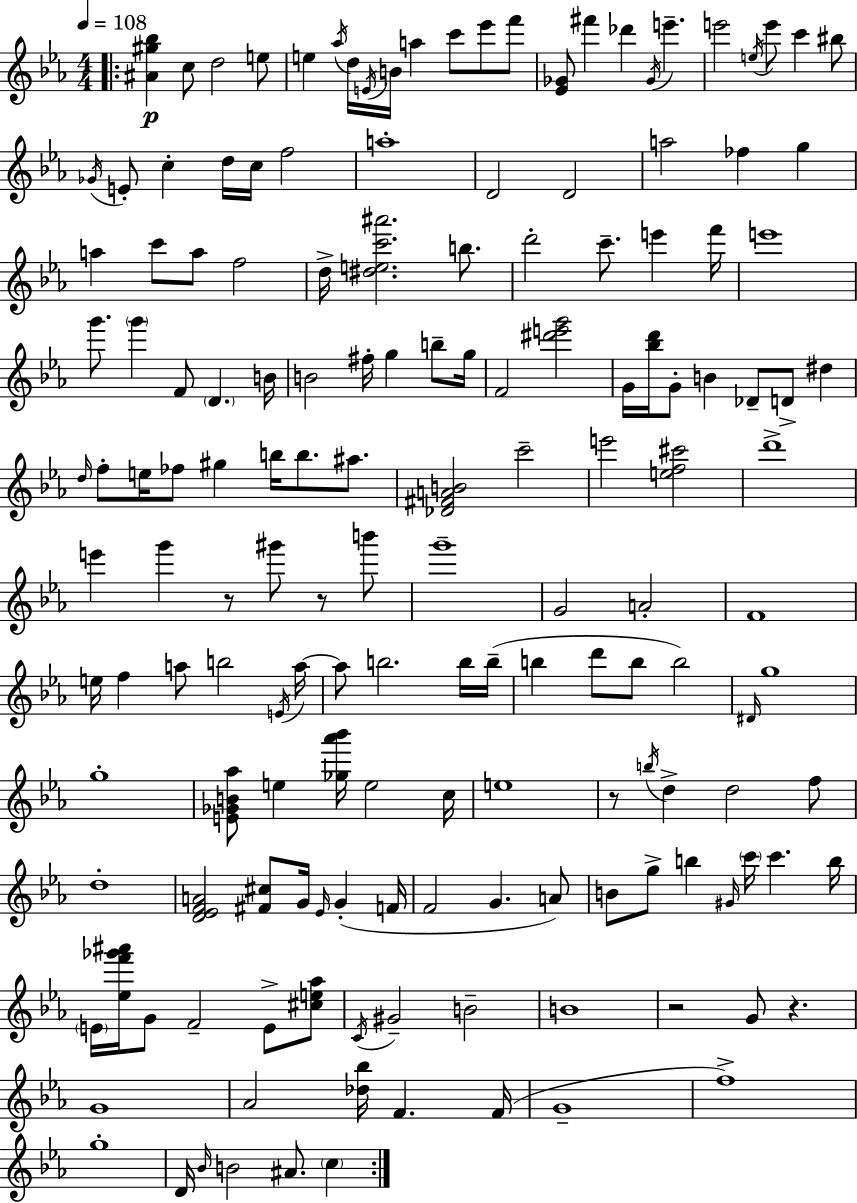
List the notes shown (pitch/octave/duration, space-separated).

[A#4,G#5,Bb5]/q C5/e D5/h E5/e E5/q {Ab5/s} D5/s {E4/s} B4/s A5/q C6/e Eb6/e F6/e [Eb4,Gb4]/e F#6/q Db6/q {Gb4/s} E6/q. E6/h {E5/s} E6/e C6/q B#5/e {Gb4/s} E4/e C5/q D5/s C5/s F5/h A5/w D4/h D4/h A5/h Fb5/q G5/q A5/q C6/e A5/e F5/h D5/s [D#5,E5,C6,A#6]/h. B5/e. D6/h C6/e. E6/q F6/s E6/w G6/e. G6/q F4/e D4/q. B4/s B4/h F#5/s G5/q B5/e G5/s F4/h [D#6,E6,G6]/h G4/s [Bb5,D6]/s G4/e B4/q Db4/e D4/e D#5/q {D5/s} F5/e E5/s Fb5/e G#5/q B5/s B5/e. A#5/e. [Db4,F#4,A4,B4]/h C6/h E6/h [E5,F5,C#6]/h D6/w E6/q G6/q R/e G#6/e R/e B6/e G6/w G4/h A4/h F4/w E5/s F5/q A5/e B5/h {E4/s} A5/s A5/e B5/h. B5/s B5/s B5/q D6/e B5/e B5/h {D#4/s} G5/w G5/w [E4,Gb4,B4,Ab5]/e E5/q [Gb5,Ab6,Bb6]/s E5/h C5/s E5/w R/e {B5/s} D5/q D5/h F5/e D5/w [D4,Eb4,F4,A4]/h [F#4,C#5]/e G4/s {Eb4/s} G4/q F4/s F4/h G4/q. A4/e B4/e G5/e B5/q {G#4/s} C6/s C6/q. B5/s E4/s [Eb5,F6,Gb6,A#6]/s G4/e F4/h E4/e [C#5,E5,Ab5]/e {C4/s} G#4/h B4/h B4/w R/h G4/e R/q. G4/w Ab4/h [Db5,Bb5]/s F4/q. F4/s G4/w F5/w G5/w D4/s {Bb4/s} B4/h A#4/e. C5/q